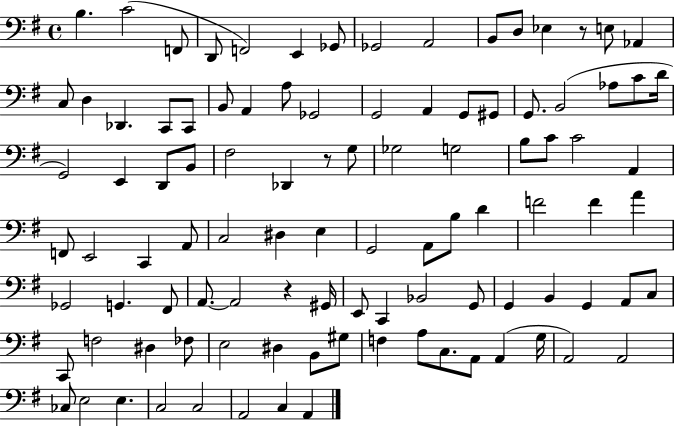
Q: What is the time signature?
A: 4/4